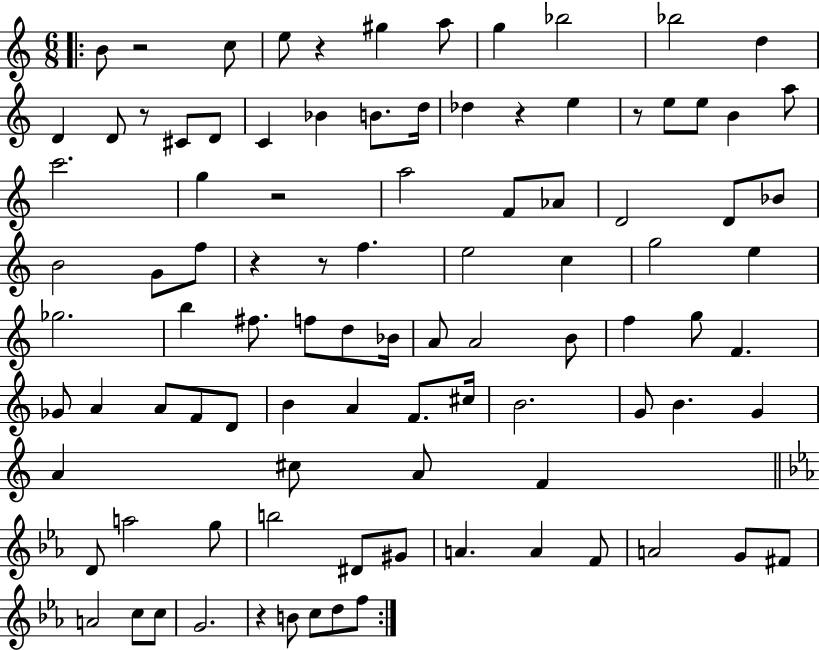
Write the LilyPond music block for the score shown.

{
  \clef treble
  \numericTimeSignature
  \time 6/8
  \key c \major
  \repeat volta 2 { \bar ".|:" b'8 r2 c''8 | e''8 r4 gis''4 a''8 | g''4 bes''2 | bes''2 d''4 | \break d'4 d'8 r8 cis'8 d'8 | c'4 bes'4 b'8. d''16 | des''4 r4 e''4 | r8 e''8 e''8 b'4 a''8 | \break c'''2. | g''4 r2 | a''2 f'8 aes'8 | d'2 d'8 bes'8 | \break b'2 g'8 f''8 | r4 r8 f''4. | e''2 c''4 | g''2 e''4 | \break ges''2. | b''4 fis''8. f''8 d''8 bes'16 | a'8 a'2 b'8 | f''4 g''8 f'4. | \break ges'8 a'4 a'8 f'8 d'8 | b'4 a'4 f'8. cis''16 | b'2. | g'8 b'4. g'4 | \break a'4 cis''8 a'8 f'4 | \bar "||" \break \key ees \major d'8 a''2 g''8 | b''2 dis'8 gis'8 | a'4. a'4 f'8 | a'2 g'8 fis'8 | \break a'2 c''8 c''8 | g'2. | r4 b'8 c''8 d''8 f''8 | }
}